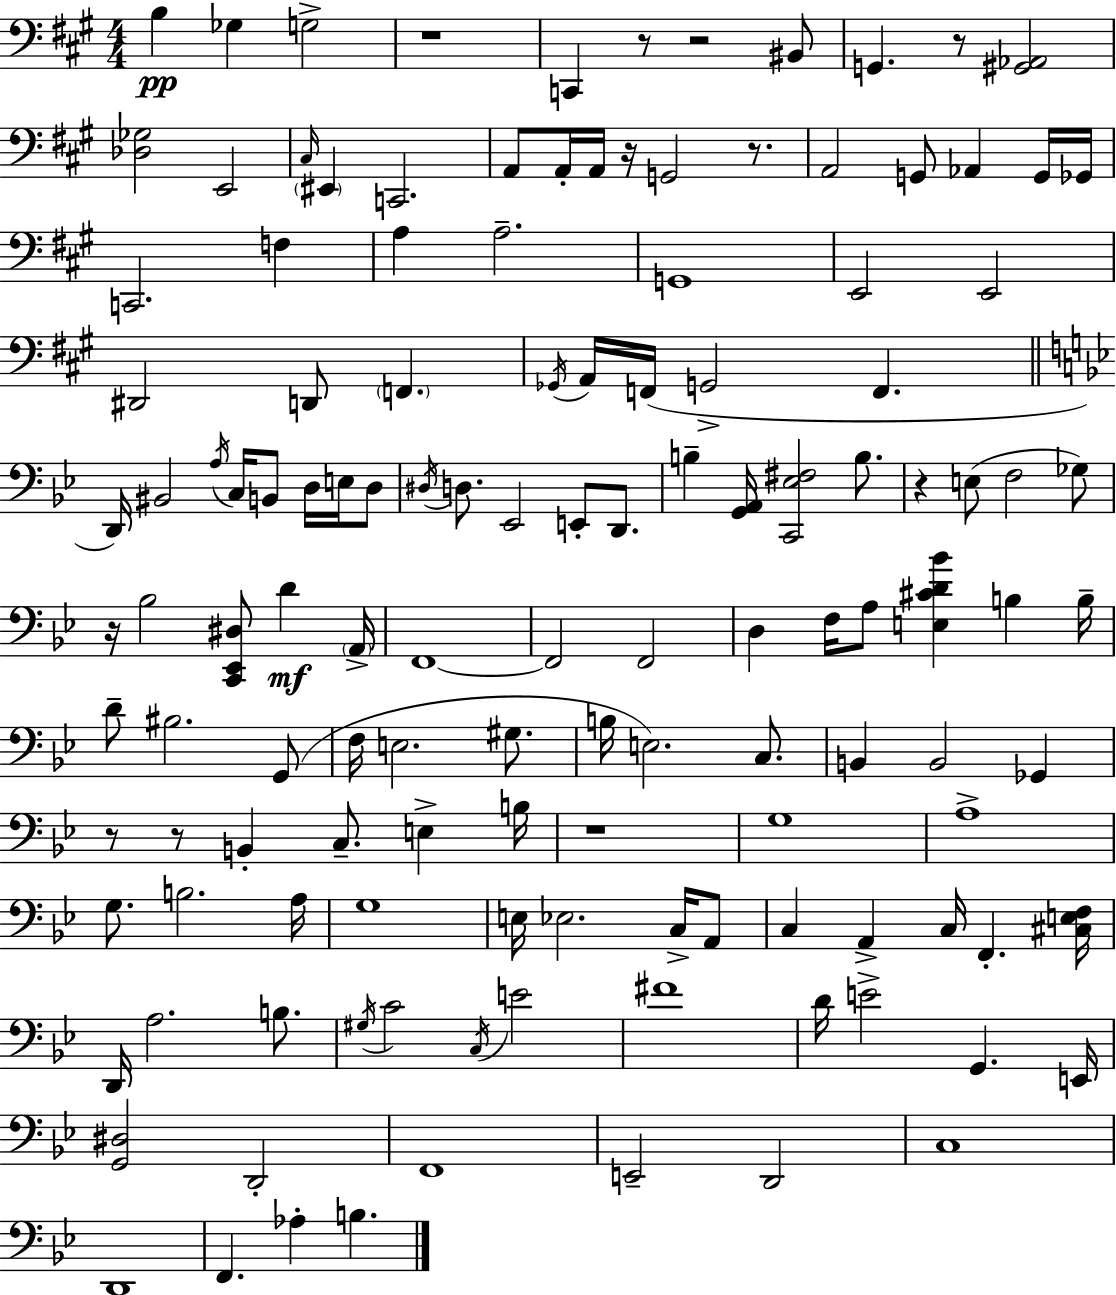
X:1
T:
M:4/4
L:1/8
K:A clef=bass
!pp!B,2 _G,2 !accent!=G,4 | z8 | =C,,2 z z4 ^B,, | =G,,3 z [^G,,_A,,]4 |
[_D,_G,]4 E,,4 | {C,/2} ^E,,2 =C,,6 | A,, .A,,/2 A,,/2 z/2 =G,,4 z3/2 | A,,4 =G,, _A,,2 =G,,/2 _G,,/2 |
=C,,6 =F,2 | A,2 !tenuto!A,6 | =G,,8 | E,,4 E,,4 |
^D,,4 =D,, =F,,3 | {/_G,,/2} A,,/2 (=F,,/2 !accent!=G,,4 =F,,3 ||
K:Gm clef=bass
D,,/2) ^B,,4 {/A,/2} C,/2 =B,, D,/2 =E,/2 D, | {/^D,/2} =D,3/2 E,,4 .=E,, =D,,3/2 | !tenuto!=B,2 [G,,A,,]/2 [C,,E,^F,]4 =B,3/2 | z2 (=E, F,4 _G,) |
z/2 B,4 [C,,E,,^D,] !mf!=D2 !accent!A,,/2 | F,,8- | F,,4 F,,4 | D,2 F,/2 A, [=E,^CDB]2 =B,2 !tenuto!=B,/2 |
!tenuto!D ^B,6 (G,, | F,/2 =E,6 ^G,3/2 | =B,/2 =E,6) C,3/2 | =B,,2 =B,,4 _G,,2 |
z z .=B,,2 !tenuto!C,3/2 !accent!=E,2 =B,/2 | z8 | G,8 | !accent!A,8 |
G,3/2 =B,6 A,/2 | G,8 | =E,/2 _E,6 !accent!C,/2 A,, | C,2 !accent!A,,2 C,/2 .F,,3 [^C,=E,F,]/2 |
D,,/2 A,6 =B,3/2 | {/^G,/2} C4 {/C,/2} =E4 | ^F8 | D/2 !accent!=E4 G,,3 =E,,/2 |
[G,,^D,]4 .=D,,4 | F,,8 | !tenuto!=E,,4 D,,4 | C,8 |
D,,8 | F,,3 ._A,2 =B,3 |]